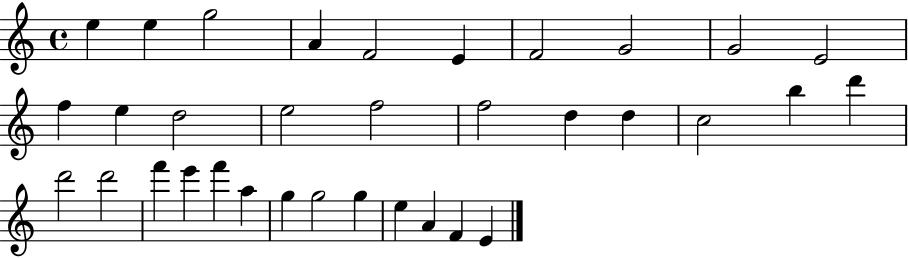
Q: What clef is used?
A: treble